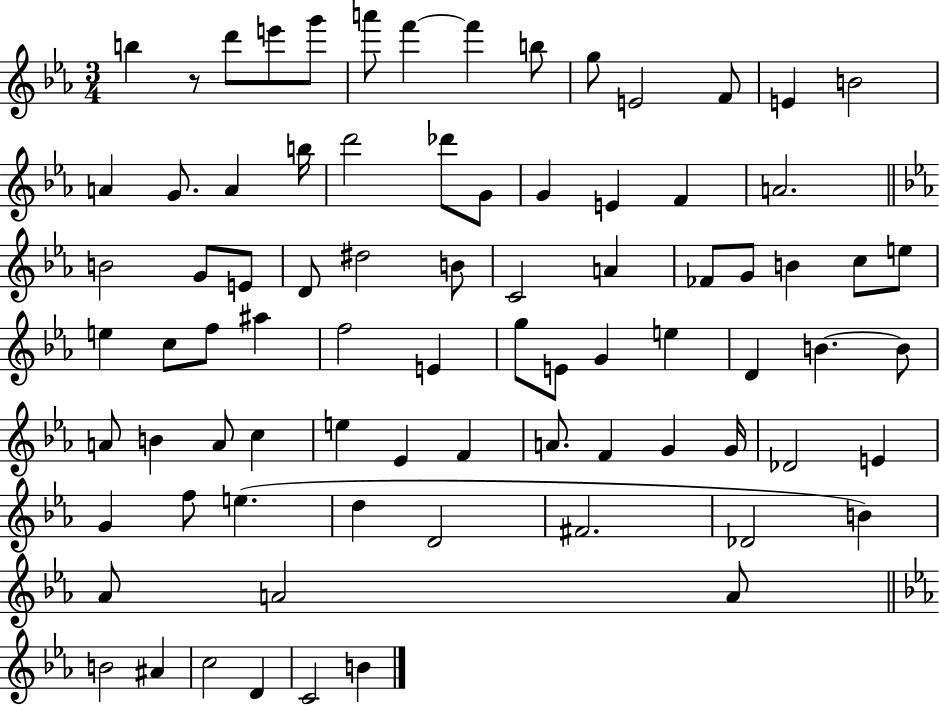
X:1
T:
M:3/4
L:1/8
K:Eb
=b2 z d' =e' g' | =a' f'2- f'2 =b | g =E4 F | =E2 =B4 |
=A2 G3/2 =A2 =b/2 | d'4 _d' G | G2 =E2 F2 | =A6 ||
K:Eb
=B4 G =E | D ^d4 =B | C4 =A2 | _F G =B2 c =e |
=e2 c f ^a2 | f4 =E2 | g =E G2 =e2 | D2 =B3- =B |
=A =B2 =A c2 | =e2 _E2 F2 | =A3/2 F2 G2 G/2 | _D4 =E2 |
G2 f (=e3 | d2 D4 | ^F6 | _D4 =B2) |
A =A4 =A ||
K:Eb
=B4 ^A2 | c4 D2 | C4 =B2 |]